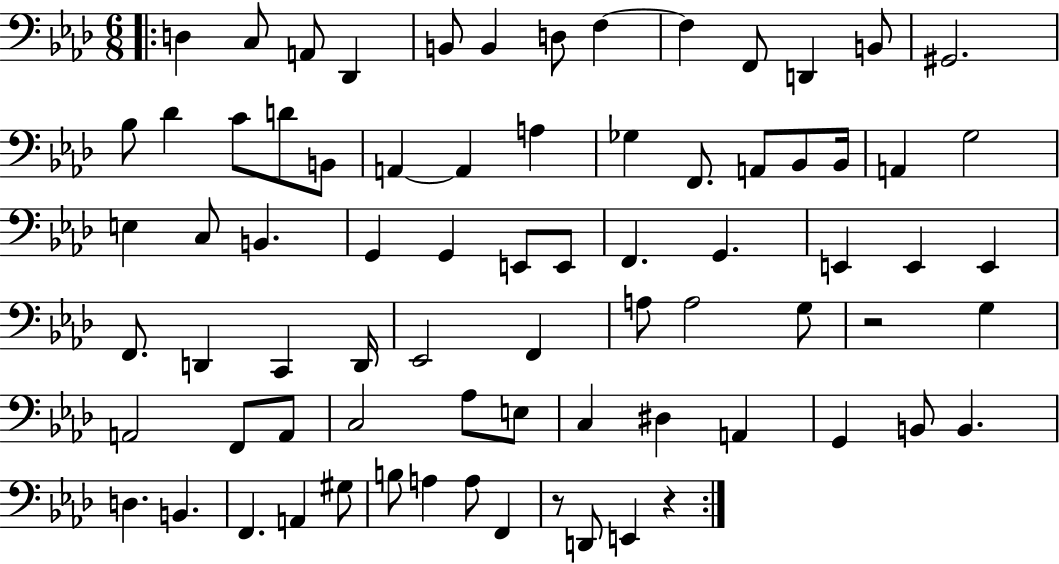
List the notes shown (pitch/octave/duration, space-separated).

D3/q C3/e A2/e Db2/q B2/e B2/q D3/e F3/q F3/q F2/e D2/q B2/e G#2/h. Bb3/e Db4/q C4/e D4/e B2/e A2/q A2/q A3/q Gb3/q F2/e. A2/e Bb2/e Bb2/s A2/q G3/h E3/q C3/e B2/q. G2/q G2/q E2/e E2/e F2/q. G2/q. E2/q E2/q E2/q F2/e. D2/q C2/q D2/s Eb2/h F2/q A3/e A3/h G3/e R/h G3/q A2/h F2/e A2/e C3/h Ab3/e E3/e C3/q D#3/q A2/q G2/q B2/e B2/q. D3/q. B2/q. F2/q. A2/q G#3/e B3/e A3/q A3/e F2/q R/e D2/e E2/q R/q